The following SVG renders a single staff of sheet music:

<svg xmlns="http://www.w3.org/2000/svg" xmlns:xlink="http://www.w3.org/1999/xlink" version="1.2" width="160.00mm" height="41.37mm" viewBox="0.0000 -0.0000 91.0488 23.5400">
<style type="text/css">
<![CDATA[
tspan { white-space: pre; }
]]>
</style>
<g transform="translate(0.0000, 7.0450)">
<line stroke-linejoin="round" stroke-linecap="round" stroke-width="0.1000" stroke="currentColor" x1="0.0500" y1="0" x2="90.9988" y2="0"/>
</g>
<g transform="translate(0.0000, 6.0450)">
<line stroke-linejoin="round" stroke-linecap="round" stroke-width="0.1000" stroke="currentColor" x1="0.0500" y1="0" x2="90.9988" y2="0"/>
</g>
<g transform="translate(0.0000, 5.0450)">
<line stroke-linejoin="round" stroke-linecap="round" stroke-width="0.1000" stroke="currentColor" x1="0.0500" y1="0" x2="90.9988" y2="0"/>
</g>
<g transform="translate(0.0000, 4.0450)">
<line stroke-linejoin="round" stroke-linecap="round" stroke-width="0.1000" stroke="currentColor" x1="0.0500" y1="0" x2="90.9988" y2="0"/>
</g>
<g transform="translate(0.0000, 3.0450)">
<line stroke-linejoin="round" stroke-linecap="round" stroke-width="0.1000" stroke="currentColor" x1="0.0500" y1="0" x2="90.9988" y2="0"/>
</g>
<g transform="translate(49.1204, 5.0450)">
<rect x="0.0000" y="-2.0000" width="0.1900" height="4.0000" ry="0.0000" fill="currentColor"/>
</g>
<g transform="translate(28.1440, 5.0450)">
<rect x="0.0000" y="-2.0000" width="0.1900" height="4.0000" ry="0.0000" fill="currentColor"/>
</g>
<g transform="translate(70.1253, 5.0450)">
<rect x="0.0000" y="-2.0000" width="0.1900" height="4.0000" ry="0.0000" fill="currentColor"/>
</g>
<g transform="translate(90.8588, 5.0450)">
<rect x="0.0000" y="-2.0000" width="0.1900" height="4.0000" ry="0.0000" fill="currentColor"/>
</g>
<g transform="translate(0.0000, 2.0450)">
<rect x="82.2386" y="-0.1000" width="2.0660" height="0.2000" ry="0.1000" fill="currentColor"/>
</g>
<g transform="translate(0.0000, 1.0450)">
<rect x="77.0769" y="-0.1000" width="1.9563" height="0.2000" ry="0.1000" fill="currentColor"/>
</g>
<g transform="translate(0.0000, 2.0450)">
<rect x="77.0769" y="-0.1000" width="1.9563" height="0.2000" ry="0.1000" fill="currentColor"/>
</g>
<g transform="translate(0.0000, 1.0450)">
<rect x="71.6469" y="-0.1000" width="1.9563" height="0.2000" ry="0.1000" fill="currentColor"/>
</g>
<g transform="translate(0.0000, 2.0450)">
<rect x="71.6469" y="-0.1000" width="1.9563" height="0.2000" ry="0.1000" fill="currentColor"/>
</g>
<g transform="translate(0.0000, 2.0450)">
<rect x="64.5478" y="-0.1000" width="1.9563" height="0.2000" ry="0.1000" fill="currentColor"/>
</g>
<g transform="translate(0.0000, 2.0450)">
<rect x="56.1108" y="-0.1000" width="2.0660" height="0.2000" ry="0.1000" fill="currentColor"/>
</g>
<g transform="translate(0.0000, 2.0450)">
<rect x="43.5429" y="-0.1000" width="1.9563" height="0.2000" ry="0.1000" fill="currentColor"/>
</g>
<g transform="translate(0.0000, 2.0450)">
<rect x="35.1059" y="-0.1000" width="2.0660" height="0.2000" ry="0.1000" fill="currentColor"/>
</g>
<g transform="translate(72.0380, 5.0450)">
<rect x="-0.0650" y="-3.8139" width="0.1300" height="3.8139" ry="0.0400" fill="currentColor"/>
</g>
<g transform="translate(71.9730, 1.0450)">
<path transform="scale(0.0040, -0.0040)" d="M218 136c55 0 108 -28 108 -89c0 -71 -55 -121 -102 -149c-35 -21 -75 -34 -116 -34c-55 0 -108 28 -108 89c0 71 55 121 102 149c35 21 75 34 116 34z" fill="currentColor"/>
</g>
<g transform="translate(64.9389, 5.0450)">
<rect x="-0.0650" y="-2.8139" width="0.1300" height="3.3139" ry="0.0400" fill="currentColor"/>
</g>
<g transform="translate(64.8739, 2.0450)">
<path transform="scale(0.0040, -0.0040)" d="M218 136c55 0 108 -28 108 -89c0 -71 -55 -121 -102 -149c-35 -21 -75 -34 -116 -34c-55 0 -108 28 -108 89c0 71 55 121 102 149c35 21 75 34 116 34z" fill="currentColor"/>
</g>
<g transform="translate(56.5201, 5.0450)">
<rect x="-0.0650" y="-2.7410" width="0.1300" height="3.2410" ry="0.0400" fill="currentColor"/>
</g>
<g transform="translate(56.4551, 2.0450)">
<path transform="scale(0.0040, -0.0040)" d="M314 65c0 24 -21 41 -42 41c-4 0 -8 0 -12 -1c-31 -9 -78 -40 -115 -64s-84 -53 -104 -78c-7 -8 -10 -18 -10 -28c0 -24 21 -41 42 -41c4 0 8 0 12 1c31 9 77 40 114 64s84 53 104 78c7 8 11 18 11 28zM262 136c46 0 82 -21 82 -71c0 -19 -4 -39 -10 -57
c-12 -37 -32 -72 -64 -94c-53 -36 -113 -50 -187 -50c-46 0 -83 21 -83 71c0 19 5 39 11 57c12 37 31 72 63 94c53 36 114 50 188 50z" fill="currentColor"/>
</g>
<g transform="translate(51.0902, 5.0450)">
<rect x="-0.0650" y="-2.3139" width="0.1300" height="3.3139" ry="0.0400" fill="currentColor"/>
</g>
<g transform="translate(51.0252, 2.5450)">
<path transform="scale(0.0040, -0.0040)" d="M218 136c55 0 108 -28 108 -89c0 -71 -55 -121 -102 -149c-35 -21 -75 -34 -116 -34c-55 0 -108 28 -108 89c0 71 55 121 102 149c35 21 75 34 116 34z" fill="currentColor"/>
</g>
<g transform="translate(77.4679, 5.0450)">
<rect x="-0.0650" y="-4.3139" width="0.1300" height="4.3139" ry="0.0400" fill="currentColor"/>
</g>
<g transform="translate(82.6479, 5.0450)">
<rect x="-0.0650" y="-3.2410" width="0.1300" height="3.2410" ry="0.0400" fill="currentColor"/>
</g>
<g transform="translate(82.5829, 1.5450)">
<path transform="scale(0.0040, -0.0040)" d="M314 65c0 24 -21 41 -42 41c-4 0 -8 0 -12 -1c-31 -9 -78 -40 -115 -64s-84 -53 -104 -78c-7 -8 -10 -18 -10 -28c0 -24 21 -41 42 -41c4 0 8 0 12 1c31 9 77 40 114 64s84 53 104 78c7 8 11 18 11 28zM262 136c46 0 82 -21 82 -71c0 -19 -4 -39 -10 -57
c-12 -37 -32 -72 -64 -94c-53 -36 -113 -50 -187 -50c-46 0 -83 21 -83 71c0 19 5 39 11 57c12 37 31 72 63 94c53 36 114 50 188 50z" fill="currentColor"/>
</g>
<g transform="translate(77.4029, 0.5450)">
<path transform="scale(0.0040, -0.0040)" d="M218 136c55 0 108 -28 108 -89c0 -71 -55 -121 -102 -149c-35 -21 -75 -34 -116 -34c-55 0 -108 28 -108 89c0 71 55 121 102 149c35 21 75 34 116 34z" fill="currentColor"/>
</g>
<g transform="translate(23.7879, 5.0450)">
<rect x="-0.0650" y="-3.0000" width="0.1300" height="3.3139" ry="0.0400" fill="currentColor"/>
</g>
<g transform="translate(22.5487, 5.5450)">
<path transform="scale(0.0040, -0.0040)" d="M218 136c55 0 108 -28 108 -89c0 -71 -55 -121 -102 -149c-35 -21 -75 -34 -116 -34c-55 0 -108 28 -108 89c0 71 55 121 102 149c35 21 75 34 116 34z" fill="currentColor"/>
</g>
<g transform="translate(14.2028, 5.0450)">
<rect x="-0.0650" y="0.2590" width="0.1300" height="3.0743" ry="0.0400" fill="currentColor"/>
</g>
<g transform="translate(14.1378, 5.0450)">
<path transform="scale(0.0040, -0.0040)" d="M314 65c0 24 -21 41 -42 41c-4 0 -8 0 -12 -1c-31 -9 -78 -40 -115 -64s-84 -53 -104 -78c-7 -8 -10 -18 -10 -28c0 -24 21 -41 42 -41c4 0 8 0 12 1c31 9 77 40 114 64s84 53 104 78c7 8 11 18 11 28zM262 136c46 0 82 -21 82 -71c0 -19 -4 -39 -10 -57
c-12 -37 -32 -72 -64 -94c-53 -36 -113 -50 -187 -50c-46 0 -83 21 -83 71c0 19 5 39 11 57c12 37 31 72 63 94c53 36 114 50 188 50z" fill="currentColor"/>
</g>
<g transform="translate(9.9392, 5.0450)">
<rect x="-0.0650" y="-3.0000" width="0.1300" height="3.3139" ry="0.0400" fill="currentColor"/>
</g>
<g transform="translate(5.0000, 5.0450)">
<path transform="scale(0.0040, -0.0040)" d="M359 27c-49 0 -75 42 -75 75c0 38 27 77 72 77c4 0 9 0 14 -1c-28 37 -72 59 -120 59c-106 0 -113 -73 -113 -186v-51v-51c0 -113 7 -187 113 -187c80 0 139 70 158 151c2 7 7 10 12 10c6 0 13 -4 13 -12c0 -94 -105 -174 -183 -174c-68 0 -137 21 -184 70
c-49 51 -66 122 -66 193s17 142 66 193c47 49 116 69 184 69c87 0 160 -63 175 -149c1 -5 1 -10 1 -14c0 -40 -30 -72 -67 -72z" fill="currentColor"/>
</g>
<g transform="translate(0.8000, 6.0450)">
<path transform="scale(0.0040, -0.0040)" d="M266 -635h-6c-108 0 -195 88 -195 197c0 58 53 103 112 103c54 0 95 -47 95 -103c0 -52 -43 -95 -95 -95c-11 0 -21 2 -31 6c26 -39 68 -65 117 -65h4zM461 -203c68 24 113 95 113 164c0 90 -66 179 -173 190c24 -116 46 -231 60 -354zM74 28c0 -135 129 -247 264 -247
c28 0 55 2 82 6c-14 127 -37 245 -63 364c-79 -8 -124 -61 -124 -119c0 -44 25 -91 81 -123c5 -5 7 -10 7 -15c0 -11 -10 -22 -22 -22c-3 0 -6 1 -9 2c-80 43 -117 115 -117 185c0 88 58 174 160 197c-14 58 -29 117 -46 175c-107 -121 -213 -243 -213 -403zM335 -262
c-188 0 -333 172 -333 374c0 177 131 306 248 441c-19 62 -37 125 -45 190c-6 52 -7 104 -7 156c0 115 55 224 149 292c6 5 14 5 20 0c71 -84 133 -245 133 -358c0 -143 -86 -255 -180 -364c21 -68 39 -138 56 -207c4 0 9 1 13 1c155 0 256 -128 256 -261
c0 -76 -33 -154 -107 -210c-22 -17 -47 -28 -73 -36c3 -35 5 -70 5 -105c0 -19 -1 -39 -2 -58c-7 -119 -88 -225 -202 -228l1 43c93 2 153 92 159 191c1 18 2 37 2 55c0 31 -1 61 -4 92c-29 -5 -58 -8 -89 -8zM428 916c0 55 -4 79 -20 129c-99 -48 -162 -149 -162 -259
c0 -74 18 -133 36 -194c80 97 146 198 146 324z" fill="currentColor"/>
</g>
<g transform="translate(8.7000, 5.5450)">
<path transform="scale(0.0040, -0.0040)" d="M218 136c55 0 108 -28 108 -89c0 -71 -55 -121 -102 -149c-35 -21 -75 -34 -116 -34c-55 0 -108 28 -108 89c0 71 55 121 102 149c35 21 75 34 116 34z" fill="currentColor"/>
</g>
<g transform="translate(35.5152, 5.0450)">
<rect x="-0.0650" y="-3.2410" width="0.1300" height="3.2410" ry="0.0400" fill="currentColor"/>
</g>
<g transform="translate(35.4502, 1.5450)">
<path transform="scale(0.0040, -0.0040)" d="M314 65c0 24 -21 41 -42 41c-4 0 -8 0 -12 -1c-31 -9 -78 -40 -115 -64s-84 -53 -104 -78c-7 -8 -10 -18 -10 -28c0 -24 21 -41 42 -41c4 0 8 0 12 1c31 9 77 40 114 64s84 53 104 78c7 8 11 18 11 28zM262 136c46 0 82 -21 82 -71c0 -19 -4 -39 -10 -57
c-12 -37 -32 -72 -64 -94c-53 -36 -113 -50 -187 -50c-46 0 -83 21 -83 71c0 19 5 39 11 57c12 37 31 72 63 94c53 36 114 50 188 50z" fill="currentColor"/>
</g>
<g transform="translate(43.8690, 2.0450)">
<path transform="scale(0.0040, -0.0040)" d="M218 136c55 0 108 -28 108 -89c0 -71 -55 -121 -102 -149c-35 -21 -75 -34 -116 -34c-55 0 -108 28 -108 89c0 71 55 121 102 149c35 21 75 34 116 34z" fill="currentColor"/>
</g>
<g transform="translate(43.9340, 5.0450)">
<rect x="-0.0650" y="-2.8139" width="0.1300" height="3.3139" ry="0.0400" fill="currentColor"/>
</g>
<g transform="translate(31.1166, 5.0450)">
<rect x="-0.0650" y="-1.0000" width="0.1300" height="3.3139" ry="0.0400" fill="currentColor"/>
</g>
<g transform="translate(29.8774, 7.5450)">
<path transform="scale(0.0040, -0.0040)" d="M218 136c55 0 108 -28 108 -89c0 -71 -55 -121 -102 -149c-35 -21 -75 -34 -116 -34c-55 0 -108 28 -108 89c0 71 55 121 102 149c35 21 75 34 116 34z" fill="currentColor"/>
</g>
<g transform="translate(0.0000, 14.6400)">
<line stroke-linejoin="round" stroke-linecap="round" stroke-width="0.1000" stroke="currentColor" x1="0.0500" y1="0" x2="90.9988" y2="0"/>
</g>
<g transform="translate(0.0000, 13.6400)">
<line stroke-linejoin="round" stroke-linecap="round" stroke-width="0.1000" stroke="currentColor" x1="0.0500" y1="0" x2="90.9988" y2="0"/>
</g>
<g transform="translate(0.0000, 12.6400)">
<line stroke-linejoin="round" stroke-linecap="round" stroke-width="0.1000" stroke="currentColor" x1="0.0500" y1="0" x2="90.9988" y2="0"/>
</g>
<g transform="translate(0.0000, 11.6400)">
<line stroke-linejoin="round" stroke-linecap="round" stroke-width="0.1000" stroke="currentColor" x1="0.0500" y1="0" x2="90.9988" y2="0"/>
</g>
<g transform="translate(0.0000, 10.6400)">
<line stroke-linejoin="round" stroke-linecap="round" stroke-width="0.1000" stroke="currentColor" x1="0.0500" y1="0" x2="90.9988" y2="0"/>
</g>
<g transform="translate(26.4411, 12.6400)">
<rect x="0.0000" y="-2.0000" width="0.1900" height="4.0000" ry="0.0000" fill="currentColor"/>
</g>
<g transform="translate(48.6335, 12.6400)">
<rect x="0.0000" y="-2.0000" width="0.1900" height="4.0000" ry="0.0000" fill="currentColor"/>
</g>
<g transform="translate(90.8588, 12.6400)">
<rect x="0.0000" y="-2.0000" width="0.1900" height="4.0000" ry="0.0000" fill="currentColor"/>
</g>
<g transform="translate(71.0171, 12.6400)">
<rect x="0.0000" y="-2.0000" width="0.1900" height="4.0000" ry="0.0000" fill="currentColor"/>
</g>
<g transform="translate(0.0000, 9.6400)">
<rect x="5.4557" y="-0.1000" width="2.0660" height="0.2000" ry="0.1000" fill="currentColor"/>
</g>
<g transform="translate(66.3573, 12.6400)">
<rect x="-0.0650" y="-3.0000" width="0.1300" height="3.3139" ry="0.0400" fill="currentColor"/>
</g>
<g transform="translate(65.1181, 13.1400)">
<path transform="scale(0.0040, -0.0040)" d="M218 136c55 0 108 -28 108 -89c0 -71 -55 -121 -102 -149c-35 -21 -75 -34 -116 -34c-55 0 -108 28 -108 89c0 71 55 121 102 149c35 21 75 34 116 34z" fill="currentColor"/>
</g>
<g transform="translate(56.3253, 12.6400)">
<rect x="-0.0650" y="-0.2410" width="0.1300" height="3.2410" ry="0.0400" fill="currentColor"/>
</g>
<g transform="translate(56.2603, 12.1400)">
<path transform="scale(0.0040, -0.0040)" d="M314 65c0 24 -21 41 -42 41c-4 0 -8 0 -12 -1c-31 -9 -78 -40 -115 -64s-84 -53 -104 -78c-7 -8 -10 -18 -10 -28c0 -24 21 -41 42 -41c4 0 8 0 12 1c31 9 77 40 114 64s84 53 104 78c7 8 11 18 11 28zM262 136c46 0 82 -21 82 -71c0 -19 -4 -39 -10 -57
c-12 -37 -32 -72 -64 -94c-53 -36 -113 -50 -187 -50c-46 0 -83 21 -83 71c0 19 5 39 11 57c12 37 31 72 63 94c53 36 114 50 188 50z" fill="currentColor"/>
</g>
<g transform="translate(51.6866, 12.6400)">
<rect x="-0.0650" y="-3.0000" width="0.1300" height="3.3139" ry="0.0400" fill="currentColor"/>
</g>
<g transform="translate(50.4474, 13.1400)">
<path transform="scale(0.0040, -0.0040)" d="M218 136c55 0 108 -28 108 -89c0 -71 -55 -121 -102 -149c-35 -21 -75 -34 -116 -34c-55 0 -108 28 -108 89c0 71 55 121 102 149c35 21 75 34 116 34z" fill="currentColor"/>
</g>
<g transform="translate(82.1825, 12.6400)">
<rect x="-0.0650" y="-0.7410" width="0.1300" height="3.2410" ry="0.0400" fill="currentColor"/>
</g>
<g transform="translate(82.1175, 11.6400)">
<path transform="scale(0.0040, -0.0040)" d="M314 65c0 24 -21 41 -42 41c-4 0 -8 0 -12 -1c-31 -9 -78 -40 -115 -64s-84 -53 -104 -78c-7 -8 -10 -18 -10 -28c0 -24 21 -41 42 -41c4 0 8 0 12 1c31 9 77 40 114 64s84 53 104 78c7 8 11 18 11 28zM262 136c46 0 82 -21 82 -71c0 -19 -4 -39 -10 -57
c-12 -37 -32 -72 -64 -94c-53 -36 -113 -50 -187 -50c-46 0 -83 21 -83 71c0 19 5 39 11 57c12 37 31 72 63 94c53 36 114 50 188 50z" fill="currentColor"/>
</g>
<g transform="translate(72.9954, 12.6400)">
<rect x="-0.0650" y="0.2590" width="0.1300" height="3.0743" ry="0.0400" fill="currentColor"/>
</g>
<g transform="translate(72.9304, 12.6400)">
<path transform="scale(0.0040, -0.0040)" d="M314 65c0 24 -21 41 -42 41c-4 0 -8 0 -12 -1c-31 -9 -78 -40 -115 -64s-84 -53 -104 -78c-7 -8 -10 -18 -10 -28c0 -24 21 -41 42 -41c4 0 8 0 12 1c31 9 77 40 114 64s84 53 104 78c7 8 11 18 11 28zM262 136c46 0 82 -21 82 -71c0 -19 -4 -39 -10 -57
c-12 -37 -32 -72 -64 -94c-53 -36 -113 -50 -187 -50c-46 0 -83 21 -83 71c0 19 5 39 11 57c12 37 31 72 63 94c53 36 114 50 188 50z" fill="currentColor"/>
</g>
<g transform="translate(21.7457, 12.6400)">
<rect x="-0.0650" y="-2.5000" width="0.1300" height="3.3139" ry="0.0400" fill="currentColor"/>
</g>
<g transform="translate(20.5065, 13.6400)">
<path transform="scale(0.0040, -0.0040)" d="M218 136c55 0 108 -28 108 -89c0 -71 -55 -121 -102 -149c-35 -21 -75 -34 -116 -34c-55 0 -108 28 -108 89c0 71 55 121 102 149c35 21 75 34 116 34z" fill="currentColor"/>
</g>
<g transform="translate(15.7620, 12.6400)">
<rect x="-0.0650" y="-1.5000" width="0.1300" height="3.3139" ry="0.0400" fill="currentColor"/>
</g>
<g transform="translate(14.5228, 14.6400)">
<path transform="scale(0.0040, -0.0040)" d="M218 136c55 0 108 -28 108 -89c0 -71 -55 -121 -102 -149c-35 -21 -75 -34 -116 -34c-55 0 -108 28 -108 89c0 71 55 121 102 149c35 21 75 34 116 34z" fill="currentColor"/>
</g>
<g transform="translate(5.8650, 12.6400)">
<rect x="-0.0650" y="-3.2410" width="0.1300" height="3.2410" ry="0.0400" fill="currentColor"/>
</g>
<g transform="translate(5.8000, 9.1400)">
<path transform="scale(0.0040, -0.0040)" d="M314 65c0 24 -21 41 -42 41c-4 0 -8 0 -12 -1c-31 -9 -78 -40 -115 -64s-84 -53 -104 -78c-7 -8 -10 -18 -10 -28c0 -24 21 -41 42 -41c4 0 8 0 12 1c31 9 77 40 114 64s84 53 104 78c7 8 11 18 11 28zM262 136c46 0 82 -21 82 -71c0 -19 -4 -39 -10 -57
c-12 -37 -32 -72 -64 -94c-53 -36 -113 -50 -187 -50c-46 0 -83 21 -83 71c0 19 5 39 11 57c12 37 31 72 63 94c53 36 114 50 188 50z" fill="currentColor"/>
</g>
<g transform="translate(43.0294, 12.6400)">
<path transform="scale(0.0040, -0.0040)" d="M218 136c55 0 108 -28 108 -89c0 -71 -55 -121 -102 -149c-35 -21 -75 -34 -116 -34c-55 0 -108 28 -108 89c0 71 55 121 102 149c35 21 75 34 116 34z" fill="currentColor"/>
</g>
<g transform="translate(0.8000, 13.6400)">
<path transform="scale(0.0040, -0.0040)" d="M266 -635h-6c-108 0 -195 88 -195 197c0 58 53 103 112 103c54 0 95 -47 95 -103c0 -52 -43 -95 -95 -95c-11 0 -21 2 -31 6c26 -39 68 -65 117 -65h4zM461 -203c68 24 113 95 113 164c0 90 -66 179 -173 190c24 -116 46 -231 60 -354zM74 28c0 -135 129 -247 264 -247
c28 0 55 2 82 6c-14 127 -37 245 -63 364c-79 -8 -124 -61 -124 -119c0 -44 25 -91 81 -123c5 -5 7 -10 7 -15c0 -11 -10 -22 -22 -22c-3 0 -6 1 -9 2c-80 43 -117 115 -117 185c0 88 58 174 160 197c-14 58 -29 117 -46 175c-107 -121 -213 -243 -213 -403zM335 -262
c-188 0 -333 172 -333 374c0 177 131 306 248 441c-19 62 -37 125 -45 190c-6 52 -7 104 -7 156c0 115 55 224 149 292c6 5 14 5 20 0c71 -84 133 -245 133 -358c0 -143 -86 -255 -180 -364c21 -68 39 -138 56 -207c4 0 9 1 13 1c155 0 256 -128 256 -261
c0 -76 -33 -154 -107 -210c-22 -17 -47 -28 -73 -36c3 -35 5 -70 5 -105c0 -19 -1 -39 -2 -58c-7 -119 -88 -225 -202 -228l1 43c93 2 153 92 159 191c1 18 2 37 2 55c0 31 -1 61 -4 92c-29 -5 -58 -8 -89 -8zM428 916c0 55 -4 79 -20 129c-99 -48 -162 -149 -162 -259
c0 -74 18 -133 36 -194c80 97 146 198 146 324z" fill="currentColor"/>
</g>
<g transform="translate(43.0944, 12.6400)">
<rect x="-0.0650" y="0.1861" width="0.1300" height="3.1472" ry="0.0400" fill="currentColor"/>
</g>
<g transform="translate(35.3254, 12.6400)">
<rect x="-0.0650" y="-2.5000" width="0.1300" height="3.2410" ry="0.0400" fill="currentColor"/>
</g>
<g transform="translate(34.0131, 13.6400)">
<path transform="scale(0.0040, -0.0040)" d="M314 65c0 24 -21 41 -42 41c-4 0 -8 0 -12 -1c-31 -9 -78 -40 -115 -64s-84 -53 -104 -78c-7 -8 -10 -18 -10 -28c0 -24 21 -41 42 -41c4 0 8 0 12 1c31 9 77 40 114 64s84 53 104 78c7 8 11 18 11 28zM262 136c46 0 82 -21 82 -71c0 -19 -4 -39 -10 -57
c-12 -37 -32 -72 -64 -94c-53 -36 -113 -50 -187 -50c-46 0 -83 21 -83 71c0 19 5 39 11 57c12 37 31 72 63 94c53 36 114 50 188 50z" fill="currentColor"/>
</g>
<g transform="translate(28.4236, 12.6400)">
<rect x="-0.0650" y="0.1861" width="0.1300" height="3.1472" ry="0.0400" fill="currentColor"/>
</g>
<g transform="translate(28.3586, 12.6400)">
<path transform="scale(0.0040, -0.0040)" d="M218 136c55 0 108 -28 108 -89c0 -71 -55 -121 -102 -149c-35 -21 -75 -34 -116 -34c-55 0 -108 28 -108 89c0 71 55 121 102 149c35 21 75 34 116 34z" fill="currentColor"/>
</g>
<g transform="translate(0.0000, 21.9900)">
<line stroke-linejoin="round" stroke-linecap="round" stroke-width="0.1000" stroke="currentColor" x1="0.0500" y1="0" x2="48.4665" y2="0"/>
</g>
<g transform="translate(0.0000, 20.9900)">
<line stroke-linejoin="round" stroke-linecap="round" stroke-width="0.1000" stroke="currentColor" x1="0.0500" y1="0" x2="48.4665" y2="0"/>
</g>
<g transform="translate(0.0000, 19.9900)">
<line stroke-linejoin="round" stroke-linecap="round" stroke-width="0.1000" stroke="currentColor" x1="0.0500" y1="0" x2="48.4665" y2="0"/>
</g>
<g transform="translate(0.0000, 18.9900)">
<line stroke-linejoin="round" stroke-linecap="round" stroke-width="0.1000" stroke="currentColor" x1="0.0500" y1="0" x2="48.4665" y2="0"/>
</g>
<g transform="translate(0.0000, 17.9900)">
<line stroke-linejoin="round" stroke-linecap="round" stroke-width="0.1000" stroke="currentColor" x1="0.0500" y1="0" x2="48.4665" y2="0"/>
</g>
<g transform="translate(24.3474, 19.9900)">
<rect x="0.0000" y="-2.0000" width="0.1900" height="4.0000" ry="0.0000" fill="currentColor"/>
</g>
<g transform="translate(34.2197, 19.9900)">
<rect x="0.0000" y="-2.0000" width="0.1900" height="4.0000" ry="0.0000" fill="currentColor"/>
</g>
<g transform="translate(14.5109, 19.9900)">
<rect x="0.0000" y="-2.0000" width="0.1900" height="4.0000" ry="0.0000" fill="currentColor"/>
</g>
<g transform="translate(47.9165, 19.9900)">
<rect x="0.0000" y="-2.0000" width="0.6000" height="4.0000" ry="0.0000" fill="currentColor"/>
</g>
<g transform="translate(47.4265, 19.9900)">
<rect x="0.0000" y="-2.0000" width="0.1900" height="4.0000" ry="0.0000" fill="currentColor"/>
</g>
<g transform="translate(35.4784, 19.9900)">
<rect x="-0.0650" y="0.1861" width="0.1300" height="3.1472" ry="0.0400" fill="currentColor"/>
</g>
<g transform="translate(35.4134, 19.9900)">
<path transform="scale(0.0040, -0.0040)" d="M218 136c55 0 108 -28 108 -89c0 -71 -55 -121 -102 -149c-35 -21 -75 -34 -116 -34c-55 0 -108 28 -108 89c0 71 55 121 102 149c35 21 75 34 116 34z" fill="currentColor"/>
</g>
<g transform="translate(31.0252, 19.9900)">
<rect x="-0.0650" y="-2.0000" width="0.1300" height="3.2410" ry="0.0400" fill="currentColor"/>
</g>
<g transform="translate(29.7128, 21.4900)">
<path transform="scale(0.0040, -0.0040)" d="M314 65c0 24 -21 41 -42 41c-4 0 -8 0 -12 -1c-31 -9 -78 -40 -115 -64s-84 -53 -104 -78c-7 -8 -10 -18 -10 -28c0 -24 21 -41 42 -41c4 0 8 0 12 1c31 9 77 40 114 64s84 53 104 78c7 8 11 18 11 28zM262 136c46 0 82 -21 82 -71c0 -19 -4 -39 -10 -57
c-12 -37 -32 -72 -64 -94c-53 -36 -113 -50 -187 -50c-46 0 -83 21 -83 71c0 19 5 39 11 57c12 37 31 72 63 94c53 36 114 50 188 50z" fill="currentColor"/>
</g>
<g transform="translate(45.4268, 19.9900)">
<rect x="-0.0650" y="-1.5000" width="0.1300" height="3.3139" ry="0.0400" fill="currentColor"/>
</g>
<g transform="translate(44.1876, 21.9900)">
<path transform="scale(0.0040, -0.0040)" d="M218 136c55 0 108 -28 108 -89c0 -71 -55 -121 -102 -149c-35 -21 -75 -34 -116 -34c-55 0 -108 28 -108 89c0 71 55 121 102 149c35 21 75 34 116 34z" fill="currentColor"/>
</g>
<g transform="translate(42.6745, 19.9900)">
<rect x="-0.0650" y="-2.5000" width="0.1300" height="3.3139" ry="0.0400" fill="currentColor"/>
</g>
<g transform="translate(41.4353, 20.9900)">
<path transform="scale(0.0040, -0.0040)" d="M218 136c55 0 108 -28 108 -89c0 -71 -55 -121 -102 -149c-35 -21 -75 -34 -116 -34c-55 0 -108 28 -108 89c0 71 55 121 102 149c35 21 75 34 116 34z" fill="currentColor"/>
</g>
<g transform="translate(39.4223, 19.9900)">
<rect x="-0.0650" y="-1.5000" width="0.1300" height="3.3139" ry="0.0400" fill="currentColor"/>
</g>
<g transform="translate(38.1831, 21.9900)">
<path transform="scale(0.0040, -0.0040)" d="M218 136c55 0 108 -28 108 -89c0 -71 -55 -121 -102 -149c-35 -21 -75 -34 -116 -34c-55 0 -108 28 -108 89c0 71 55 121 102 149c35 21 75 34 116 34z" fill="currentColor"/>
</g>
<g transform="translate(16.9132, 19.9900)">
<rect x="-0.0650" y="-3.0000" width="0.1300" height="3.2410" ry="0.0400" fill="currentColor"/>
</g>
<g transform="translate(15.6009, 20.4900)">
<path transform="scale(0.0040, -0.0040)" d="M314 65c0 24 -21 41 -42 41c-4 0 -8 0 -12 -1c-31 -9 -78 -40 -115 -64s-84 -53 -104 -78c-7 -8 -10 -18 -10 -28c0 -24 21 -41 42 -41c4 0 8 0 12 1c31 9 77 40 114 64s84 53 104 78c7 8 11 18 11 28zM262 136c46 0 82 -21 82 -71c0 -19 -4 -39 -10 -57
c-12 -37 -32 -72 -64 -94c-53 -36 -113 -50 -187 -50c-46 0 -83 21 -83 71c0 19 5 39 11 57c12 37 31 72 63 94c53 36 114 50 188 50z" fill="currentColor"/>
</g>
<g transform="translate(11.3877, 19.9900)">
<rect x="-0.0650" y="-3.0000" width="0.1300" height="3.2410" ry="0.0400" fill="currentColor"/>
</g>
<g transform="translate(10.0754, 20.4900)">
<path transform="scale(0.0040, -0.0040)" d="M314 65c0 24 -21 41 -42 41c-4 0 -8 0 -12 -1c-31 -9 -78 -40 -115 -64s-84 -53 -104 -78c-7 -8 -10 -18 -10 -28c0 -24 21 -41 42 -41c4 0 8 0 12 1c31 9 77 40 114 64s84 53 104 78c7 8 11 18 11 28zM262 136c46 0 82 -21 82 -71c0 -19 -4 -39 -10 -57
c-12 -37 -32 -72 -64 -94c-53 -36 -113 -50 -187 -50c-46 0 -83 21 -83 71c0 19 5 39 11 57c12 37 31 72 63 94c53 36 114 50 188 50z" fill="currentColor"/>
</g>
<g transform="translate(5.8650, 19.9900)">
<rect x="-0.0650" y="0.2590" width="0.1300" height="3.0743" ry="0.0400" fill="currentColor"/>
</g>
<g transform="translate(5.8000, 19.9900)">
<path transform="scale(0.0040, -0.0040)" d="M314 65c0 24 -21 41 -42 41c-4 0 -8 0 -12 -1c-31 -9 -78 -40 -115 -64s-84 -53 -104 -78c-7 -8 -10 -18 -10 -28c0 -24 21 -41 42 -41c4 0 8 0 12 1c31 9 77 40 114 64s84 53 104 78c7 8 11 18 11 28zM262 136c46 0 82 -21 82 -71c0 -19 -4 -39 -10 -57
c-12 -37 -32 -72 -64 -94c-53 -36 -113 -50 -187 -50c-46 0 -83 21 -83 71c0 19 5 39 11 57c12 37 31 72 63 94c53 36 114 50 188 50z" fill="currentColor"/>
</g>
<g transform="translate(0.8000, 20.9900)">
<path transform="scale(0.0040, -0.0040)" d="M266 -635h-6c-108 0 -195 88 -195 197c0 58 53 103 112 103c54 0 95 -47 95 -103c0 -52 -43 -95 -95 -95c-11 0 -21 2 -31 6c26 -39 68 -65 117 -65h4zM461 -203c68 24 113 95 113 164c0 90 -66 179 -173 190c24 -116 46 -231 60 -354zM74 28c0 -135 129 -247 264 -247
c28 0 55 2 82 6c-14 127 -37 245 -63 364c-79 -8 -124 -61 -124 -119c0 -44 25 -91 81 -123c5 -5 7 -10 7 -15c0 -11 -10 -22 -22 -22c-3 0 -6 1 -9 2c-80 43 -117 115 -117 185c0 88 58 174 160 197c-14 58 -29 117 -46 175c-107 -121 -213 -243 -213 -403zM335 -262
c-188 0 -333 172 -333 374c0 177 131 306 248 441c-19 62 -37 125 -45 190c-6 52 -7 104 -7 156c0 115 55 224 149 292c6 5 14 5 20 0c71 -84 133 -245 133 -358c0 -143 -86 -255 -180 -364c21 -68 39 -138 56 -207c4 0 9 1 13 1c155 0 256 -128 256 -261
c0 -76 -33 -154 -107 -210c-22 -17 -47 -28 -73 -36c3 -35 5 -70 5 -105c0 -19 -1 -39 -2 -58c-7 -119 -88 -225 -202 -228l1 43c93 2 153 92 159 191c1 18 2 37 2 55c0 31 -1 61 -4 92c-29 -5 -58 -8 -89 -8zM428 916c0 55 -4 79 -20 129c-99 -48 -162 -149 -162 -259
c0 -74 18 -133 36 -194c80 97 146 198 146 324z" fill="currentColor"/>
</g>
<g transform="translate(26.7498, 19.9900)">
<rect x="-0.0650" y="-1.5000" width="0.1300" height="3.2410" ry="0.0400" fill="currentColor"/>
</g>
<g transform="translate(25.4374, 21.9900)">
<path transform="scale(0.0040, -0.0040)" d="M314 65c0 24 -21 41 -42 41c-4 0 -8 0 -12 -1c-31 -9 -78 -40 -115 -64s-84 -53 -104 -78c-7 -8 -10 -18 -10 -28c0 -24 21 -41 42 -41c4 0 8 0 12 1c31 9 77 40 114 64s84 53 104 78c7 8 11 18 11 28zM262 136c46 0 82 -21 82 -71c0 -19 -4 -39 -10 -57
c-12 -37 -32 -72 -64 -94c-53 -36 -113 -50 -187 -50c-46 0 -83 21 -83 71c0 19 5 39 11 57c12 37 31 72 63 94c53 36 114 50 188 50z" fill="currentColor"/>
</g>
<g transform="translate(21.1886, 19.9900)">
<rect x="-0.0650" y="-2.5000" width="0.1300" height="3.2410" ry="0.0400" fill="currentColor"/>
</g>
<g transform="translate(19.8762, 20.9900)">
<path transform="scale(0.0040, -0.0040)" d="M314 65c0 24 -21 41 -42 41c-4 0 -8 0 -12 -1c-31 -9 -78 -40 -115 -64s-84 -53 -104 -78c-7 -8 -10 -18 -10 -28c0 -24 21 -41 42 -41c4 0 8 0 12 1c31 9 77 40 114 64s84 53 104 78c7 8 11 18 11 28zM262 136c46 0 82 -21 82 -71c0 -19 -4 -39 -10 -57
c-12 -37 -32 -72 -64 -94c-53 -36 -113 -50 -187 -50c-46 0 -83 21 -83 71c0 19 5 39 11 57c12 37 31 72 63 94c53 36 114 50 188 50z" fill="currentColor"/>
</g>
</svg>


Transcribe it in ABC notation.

X:1
T:
M:C
L:1/8
K:C
A2 B4 A2 | D2 b4 a2 | g2 a4 a2 | c'2 d'2 b4 |
b4 E2 G2 | B2 G4 B2 | A2 c4 A2 | B4 d4 |
B4 A4 | A4 G4 | E4 F4 | B2 E2 G2 E2 |]